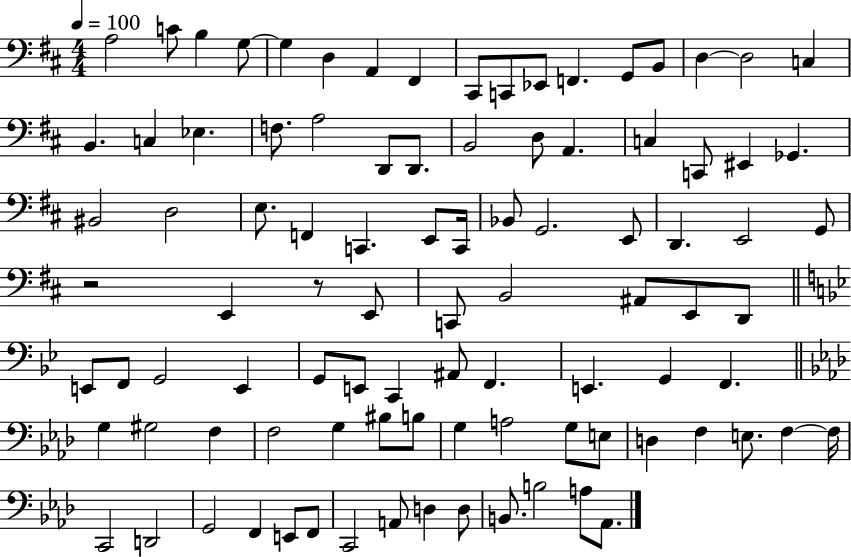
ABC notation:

X:1
T:
M:4/4
L:1/8
Q:1/4=100
K:D clef=bass
A,4 =C B,2 G,- | G,2 D,2 A,,2 F,,2 | C,, =C,, _E,, =F,,3 G,, B,, | D,2- D,4 =C,2 |
B,,3 =C,2 _E,3 | =F,3/2 A,4 D,, D,,3/2 | B,,4 D, A,,3 | =C,2 =C,, ^E,,2 _G,,3 |
^B,,4 D,4 | E,3/2 =F,,2 =C,,3 E,, =C,,/2 | _B,, G,,6 E,, | D,,3 E,,4 G,, |
z4 E,,2 z E,, | =C,, B,,4 ^A,, E,, D,, ||
K:Gm clef=bass
=E,, F,, G,,4 =E,,2 | G,, =E,, C,,2 ^A,, F,,3 | =E,,3 G,,2 F,,3 ||
K:Ab clef=bass
G,2 ^G,4 F,2 | F,4 G,2 ^B, =B, | G,2 =A,4 G, =E, | =D,2 F,2 =E,3/2 F,2- F,/2 |
C,,4 =D,,4 | G,,4 F,,2 =E,, F,, | C,,4 =A,, =D,2 =D, | =B,,3/2 =B,4 =A, _A,,3/2 |]